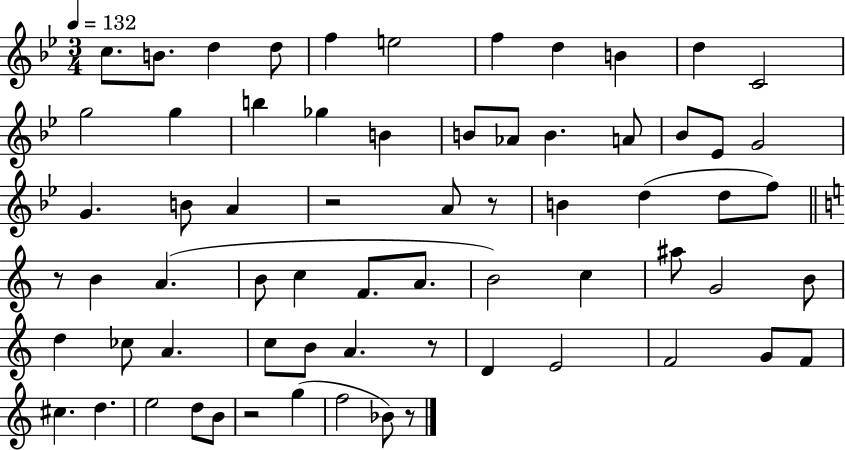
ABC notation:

X:1
T:
M:3/4
L:1/8
Q:1/4=132
K:Bb
c3/2 =B3/2 d2 d | f2 =e4 | f2 d2 =B2 | d2 C4 |
g4 g2 | =b2 _g2 =B2 | =B _A =B3 =A | B E G4 |
G3 =B A2 | z4 A z | =B2 (d2 d f) ||
K:Am
z B2 (A3 | B c2 F3/2 A3/2 | B4) c2 | ^a G4 B |
d2 _c A3 | c B A3 z | D2 E4 | F4 G F |
^c3 d3 | e4 d B | z4 (g2 | f4 _B) z |]